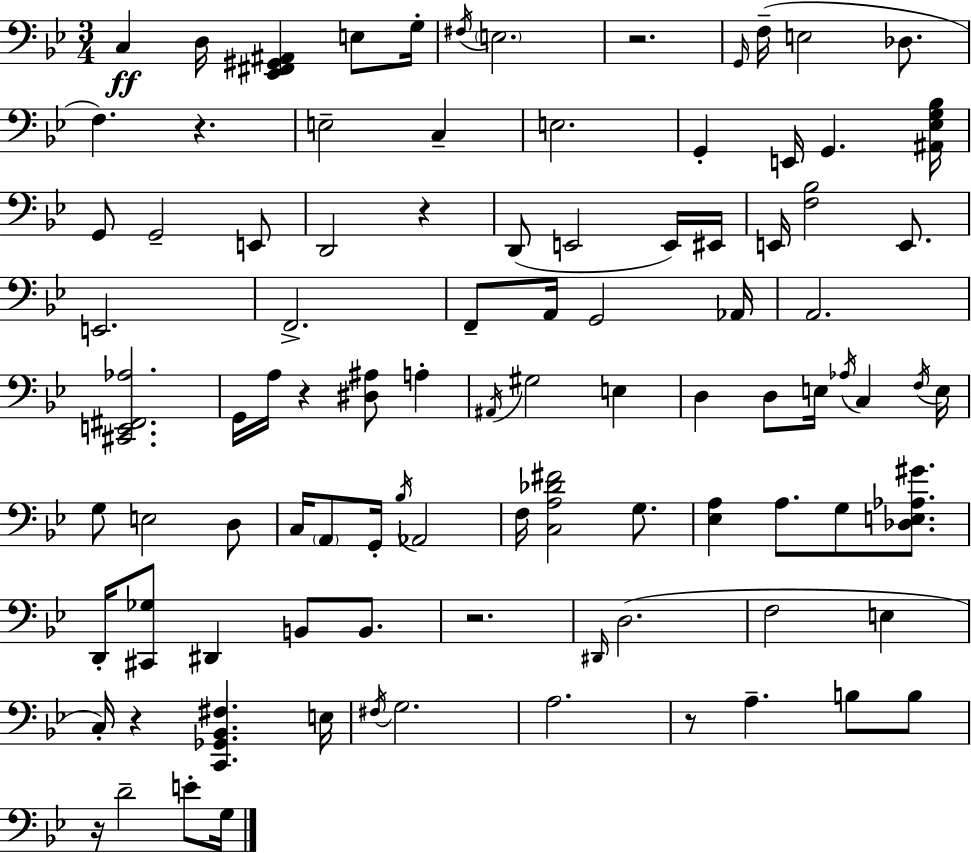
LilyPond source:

{
  \clef bass
  \numericTimeSignature
  \time 3/4
  \key bes \major
  c4\ff d16 <ees, fis, gis, ais,>4 e8 g16-. | \acciaccatura { fis16 } \parenthesize e2. | r2. | \grace { g,16 }( f16-- e2 des8. | \break f4.) r4. | e2-- c4-- | e2. | g,4-. e,16 g,4. <ais, ees g bes>16 | \break g,8 g,2-- e,8 | d,2 r4 | d,8( e,2 e,16) eis,16 | e,16 <f bes>2 e,8. | \break e,2. | f,2.-> | f,8-- a,16 g,2 aes,16 | a,2. | \break <cis, e, fis, aes>2. | g,16 a16 r4 <dis ais>8 a4-. | \acciaccatura { ais,16 } gis2 e4 | d4 d8 e16 \acciaccatura { aes16 } c4 \acciaccatura { f16 } e16 | \break g8 e2 d8 | c16 \parenthesize a,8 g,16-. \acciaccatura { bes16 } aes,2 | f16 <c a des' fis'>2 g8. | <ees a>4 a8. g8 <des e aes gis'>8. | \break d,16-. <cis, ges>8 dis,4 b,8 b,8. | r2. | \grace { dis,16 }( d2. | f2 e4 | \break c16-.) r4 <c, ges, bes, fis>4. e16 | \acciaccatura { fis16 } g2. | a2. | r8 a4.-- b8 b8 | \break r16 d'2-- e'8-. g16 | \bar "|."
}